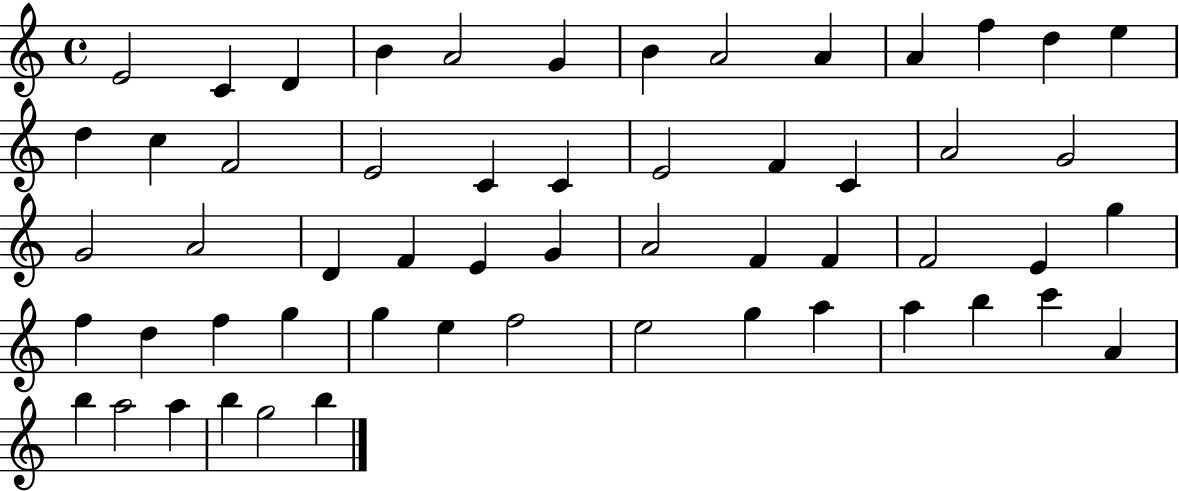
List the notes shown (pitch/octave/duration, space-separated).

E4/h C4/q D4/q B4/q A4/h G4/q B4/q A4/h A4/q A4/q F5/q D5/q E5/q D5/q C5/q F4/h E4/h C4/q C4/q E4/h F4/q C4/q A4/h G4/h G4/h A4/h D4/q F4/q E4/q G4/q A4/h F4/q F4/q F4/h E4/q G5/q F5/q D5/q F5/q G5/q G5/q E5/q F5/h E5/h G5/q A5/q A5/q B5/q C6/q A4/q B5/q A5/h A5/q B5/q G5/h B5/q